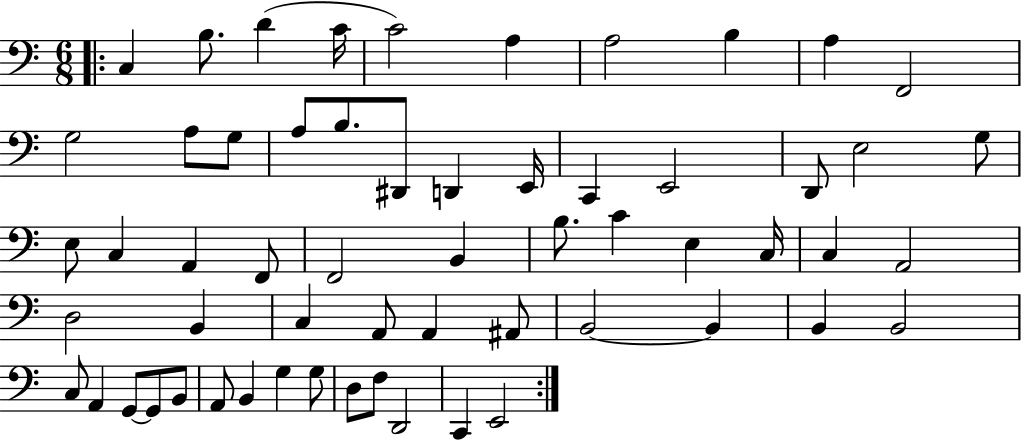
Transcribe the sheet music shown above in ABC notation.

X:1
T:
M:6/8
L:1/8
K:C clef=bass
|: C,2 B,3/2 (D2 C/2 | C4) A,2 | A,4 B,2 | A,2 F,,4 |
G,4 A, G, | A, B,3/2 ^D,, =D,,2 E,,/2 | C,,2 E,,4 | D,, E,4 G, |
E, C,2 A,,2 F,, | F,,4 B,,2 | B,3/2 C2 E,2 C,/2 | C,2 A,,4 |
D,4 B,,2 | C,2 A,, A,,2 ^A,, | B,,4- B,,2 | B,,2 B,,4 |
C, A,,2 G,,- G,, B,, | A,, B,,2 G,2 G, | D, F, D,,4 | C,,2 E,,4 :|